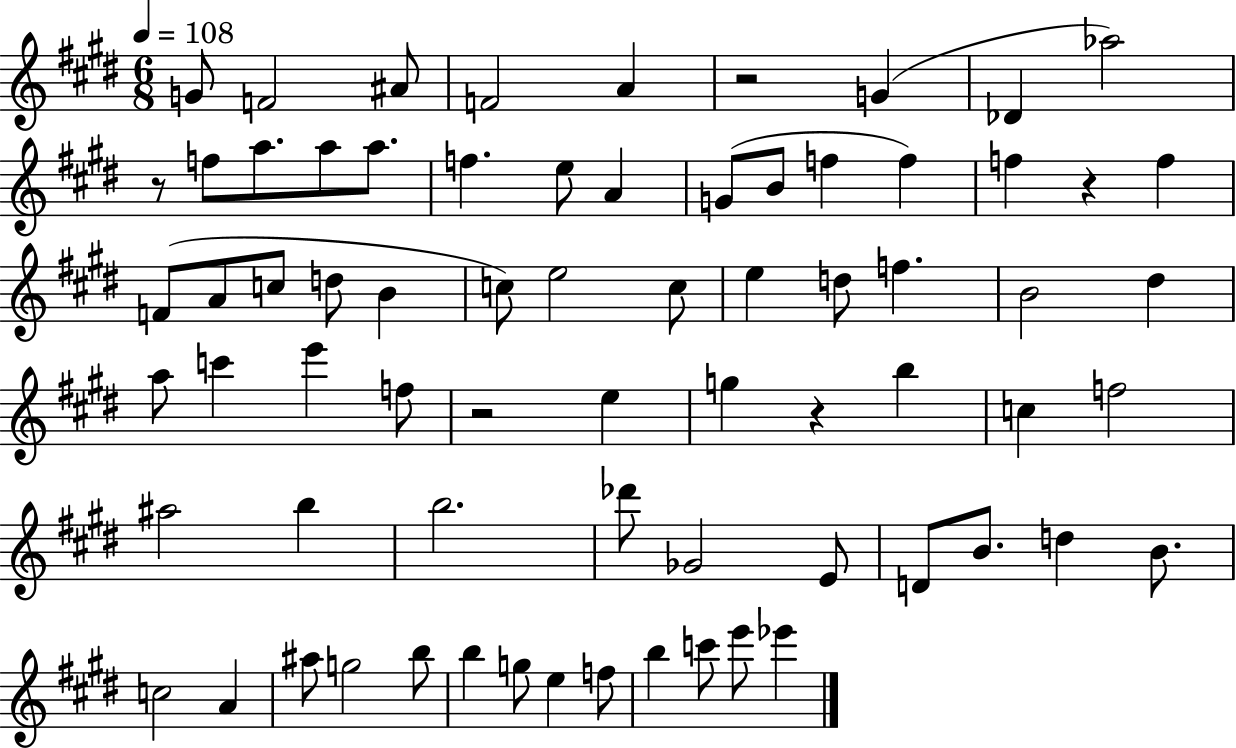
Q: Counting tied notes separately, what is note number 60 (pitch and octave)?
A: G5